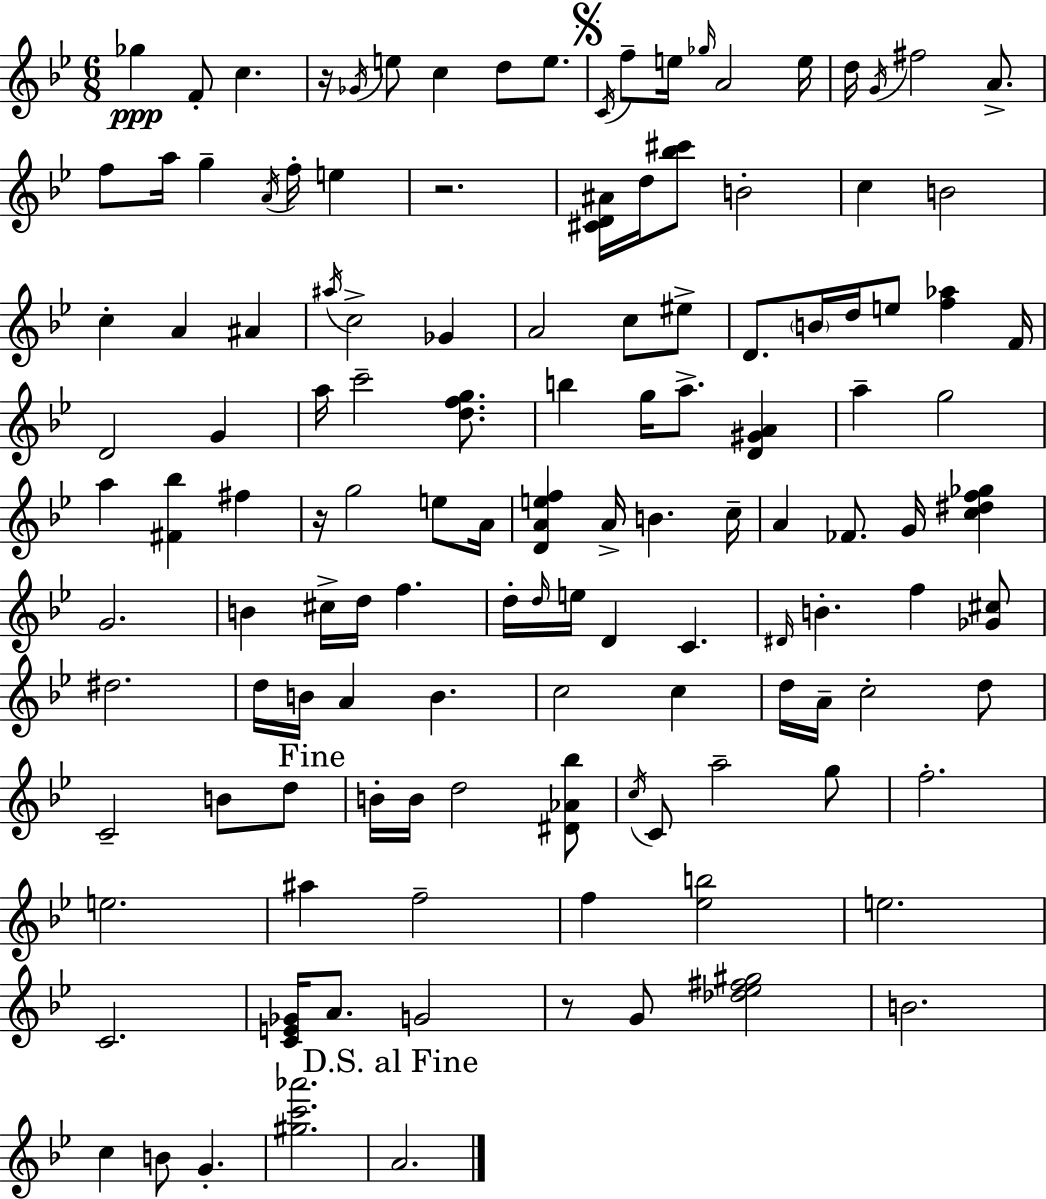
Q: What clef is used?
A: treble